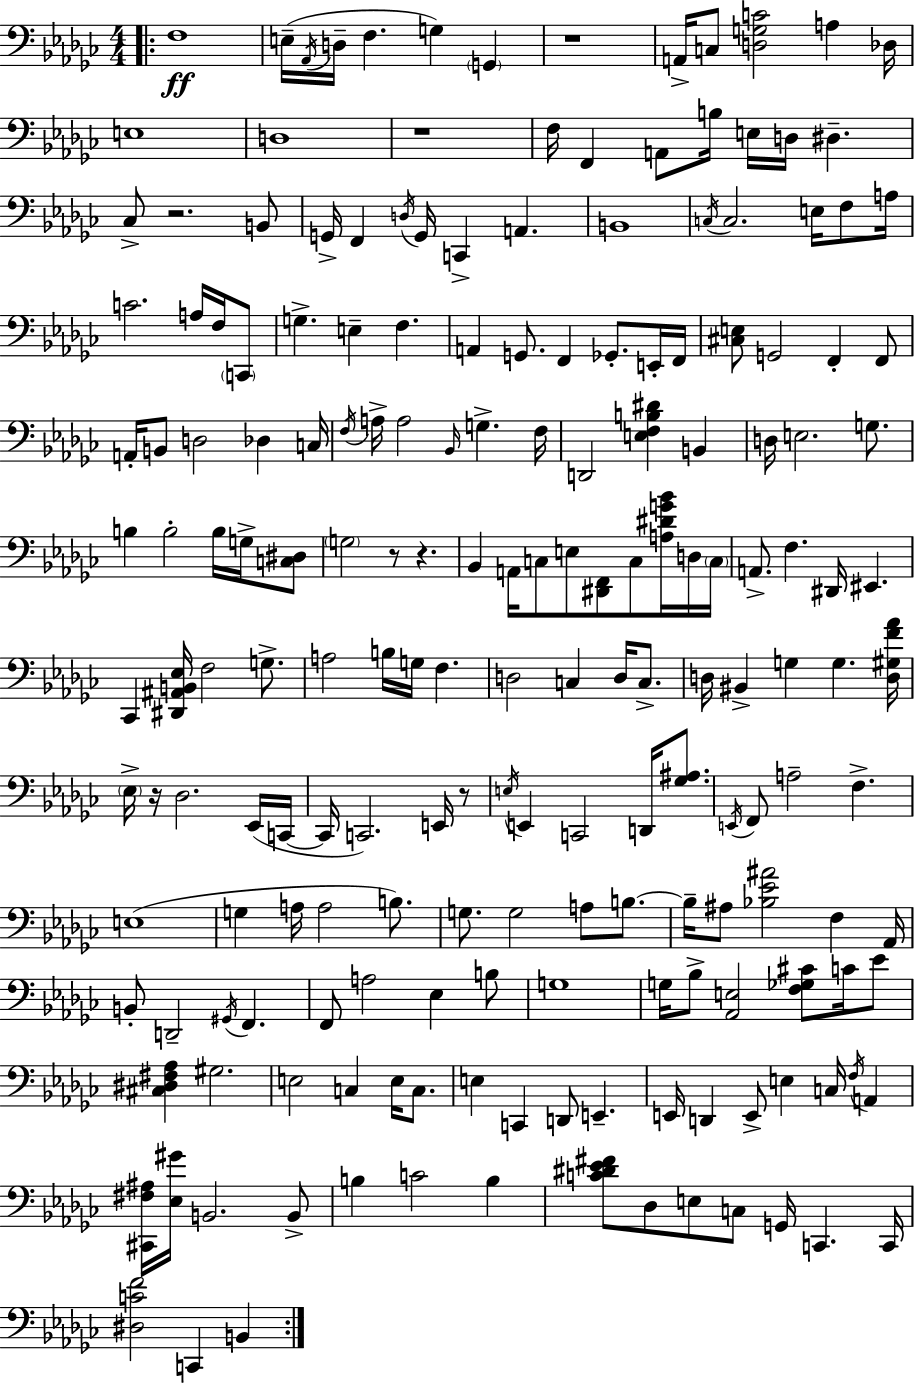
X:1
T:
M:4/4
L:1/8
K:Ebm clef=bass
|: !ff!F,8 | (!tenuto!=E,/2 {/A,,/2} !tenuto!=D,/2 F,3 =G,2) =G,,2 | z8 | !accent!=A,,/2 =C, [=D,=G,=C]4 =A,2 _D,/2 |
=E,8 | =D,8 | z8 | F,/2 F,,2 =A,, =B,/2 =E,/2 =D,/2 !tenuto!^D,3 |
!accent!C, z6 =B,, | !accent!=G,,/2 F,,2 {/=D,/2} =G,,/2 !accent!=C,,2 =A,,3 | =B,,8 | {/=C,/2} =C,6 =E,/2 F, =A,/2 |
=C6 =A,/2 F,/2 =C,, | !accent!=G,3 !tenuto!=E,2 F,3 | =A,,2 =G,,3/2 F,,2 ._G,,3/2 .=E,,/2 F,,/2 | [^C,=E,] =G,,4 .F,,2 F,, |
.=A,,/2 =B,, =D,4 _D,2 =C,/2 | {/F,/2} !accent!=A,/2 =A,4 {B,,/2} !accent!=G,3 F,/2 | =D,,4 [=E,F,=B,^D]2 =B,,2 | =D,/2 =E,6 =G,3/2 |
=B,2 .=B,4 =B,/2 !accent!=G,/2 [=C,^D,] | =G,4 z z3 | B,,2 =A,,/2 =C, =E, [^D,,F,,] =C, [=A,^D=GB]/2 =D,/2 =C,/2 | !accent!=A,,3/2 F,3 ^D,,/2 ^E,,3 |
C,,2 [^D,,^A,,=B,,E,]/2 F,4 !accent!=G,3/2 | =A,4 =B,/2 =G,/2 F,3 | =D,4 =C,2 =D,/2 !accent!=C,3/2 | =D,/2 !accent!^B,,2 =G,2 =G,3 [=D,^G,FA]/2 |
!accent!E,/2 z/2 D,6 (E,,/2 =C,,/2- | =C,,/2 =C,,6) =E,,/2 z | {/=E,/2} =E,,2 =C,,4 =D,,/2 [G,^A,]3/2 | {/=E,,/2} F,, !tenuto!=A,4 !accent!F,3 |
(=E,8 | =G,2 =A,/2 =A,4 =B,3/2) | =G,3/2 =G,4 =A, =B,3/2- | !tenuto!=B,/2 ^A, [_B,E^A]4 F,2 _A,,/2 |
.=B,, !tenuto!=D,,4 {/^G,,/2} F,,3 | F,, =A,4 E,2 =B, | =G,8 | =G,/2 !accent!B, [A,,=E,]4 [F,_G,^C] =C/2 _E |
[^C,^D,^F,A,]2 ^G,6 | =E,4 =C,2 =E,/2 =C,3/2 | =E,2 =C,,2 =D,, !tenuto!=E,,3 | =E,,/2 =D,,2 !accent!=E,, =E,2 =C,/2 {/F,/2} =A,,2 |
[^C,,^F,^A,]/2 [E,^G]/2 =B,,6 !accent!=B,, | =B,2 =C4 =B,2 | [=C^DE^F] _D, =E, =C, =G,,/2 =C,,3 =C,,/2 | [^D,=CF]4 =C,,2 =B,,2 :|